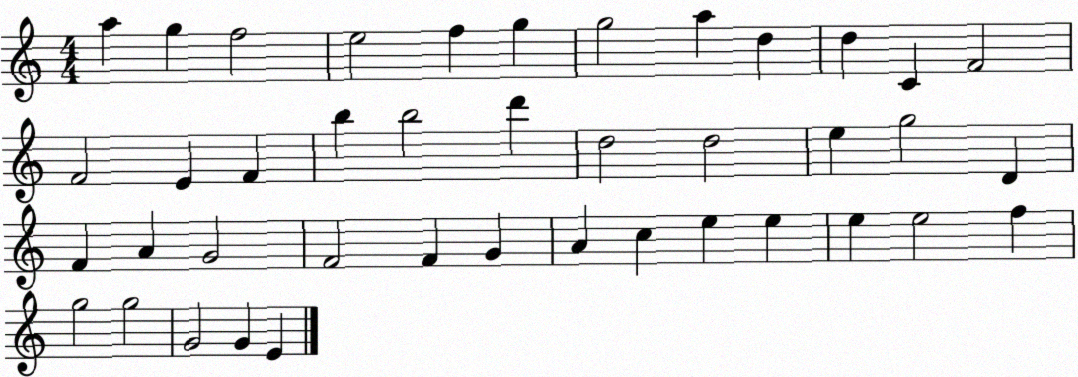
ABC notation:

X:1
T:
M:4/4
L:1/8
K:C
a2 g2 f4 | e4 f2 g2 | g4 a2 d2 | d2 C2 F4 |
F4 E2 F2 | b2 b4 d'2 | d4 d4 | e2 g4 D2 |
F2 A2 G4 | F4 F2 G2 | A2 c2 e2 e2 | e2 e4 f2 |
g4 g4 | G4 G2 E2 |]